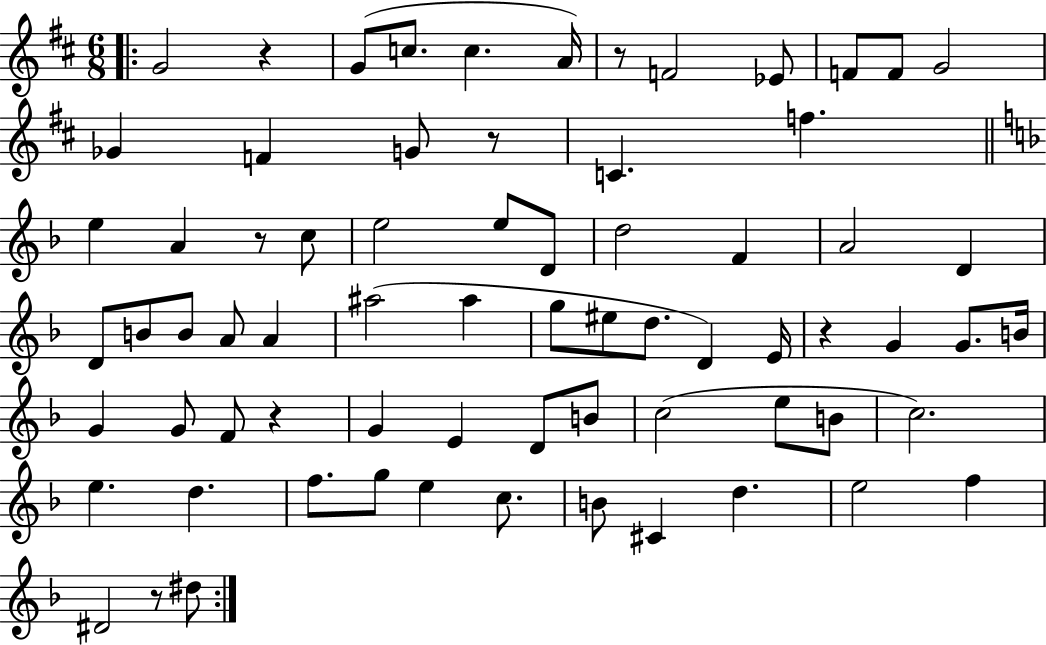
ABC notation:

X:1
T:
M:6/8
L:1/8
K:D
|: G4 z2 | (G =c3/2 =c3 A/2) | z =F4 _E | =F =F G4 |
_G2 =F2 =G z | =C3 =f3 ||
K:Dm
e2 A2 z c | e4 e D | d4 F2 | A4 D2 |
D =B =B A A2 | (^a4 ^a2 | g ^e d3/2 D2) =E/2 | z2 G2 G3/2 =B/2 |
G2 G F z2 | G2 E2 D =B | (c4 e =B | c6) |
e3 d3 | f3/2 g e2 c3/2 | =B ^C2 d3 | e4 f2 |
^D4 z ^d :|